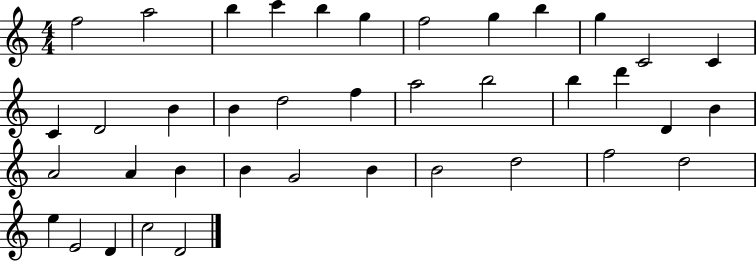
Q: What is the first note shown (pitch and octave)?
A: F5